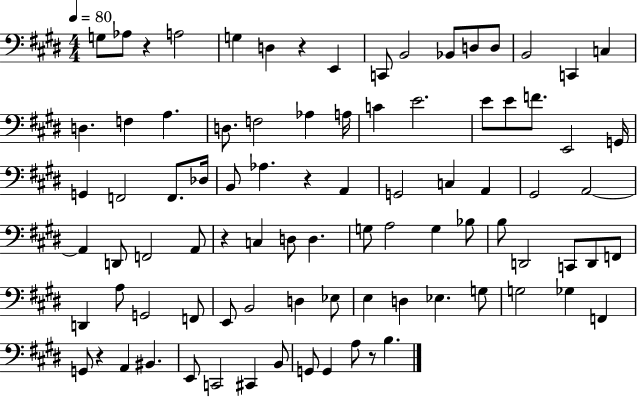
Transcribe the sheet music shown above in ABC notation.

X:1
T:
M:4/4
L:1/8
Q:1/4=80
K:E clef=bass
=G, _A, z2 =A,4 | =G,2 =D,2 z2 E,,2 | =C,, B,,4 _B,, =D, =D, | B,,4 =C,,2 =C,2 |
=D,3 =F,2 A,3 | =D,3/2 =F,4 _A,2 =A,/2 | =C2 E6 | E E =F3/2 E,,4 =G,,/2 |
=G,,2 =F,,4 =F,,3/2 _D,/2 | B,, _A,3 z2 =A,,2 | =G,,4 =C,2 A,,2 | G,,4 A,,4- |
A,,2 =D,, =F,,4 A,, | z2 =C,2 =D, =D,3 | =G, A,4 =G,2 _B, | B, =D,,4 =C,, =D,, =F,, |
=D,,2 A, =G,,4 =F,, | E,, B,,4 =D,2 _E, | E,2 =D,2 _E,3 =G, | =G,4 _G,2 =F,,2 |
=G,, z2 A,,2 ^B,,3 | E,, =C,,4 ^C,,2 B,, | =G,, =G,,2 A, z B,3 |]